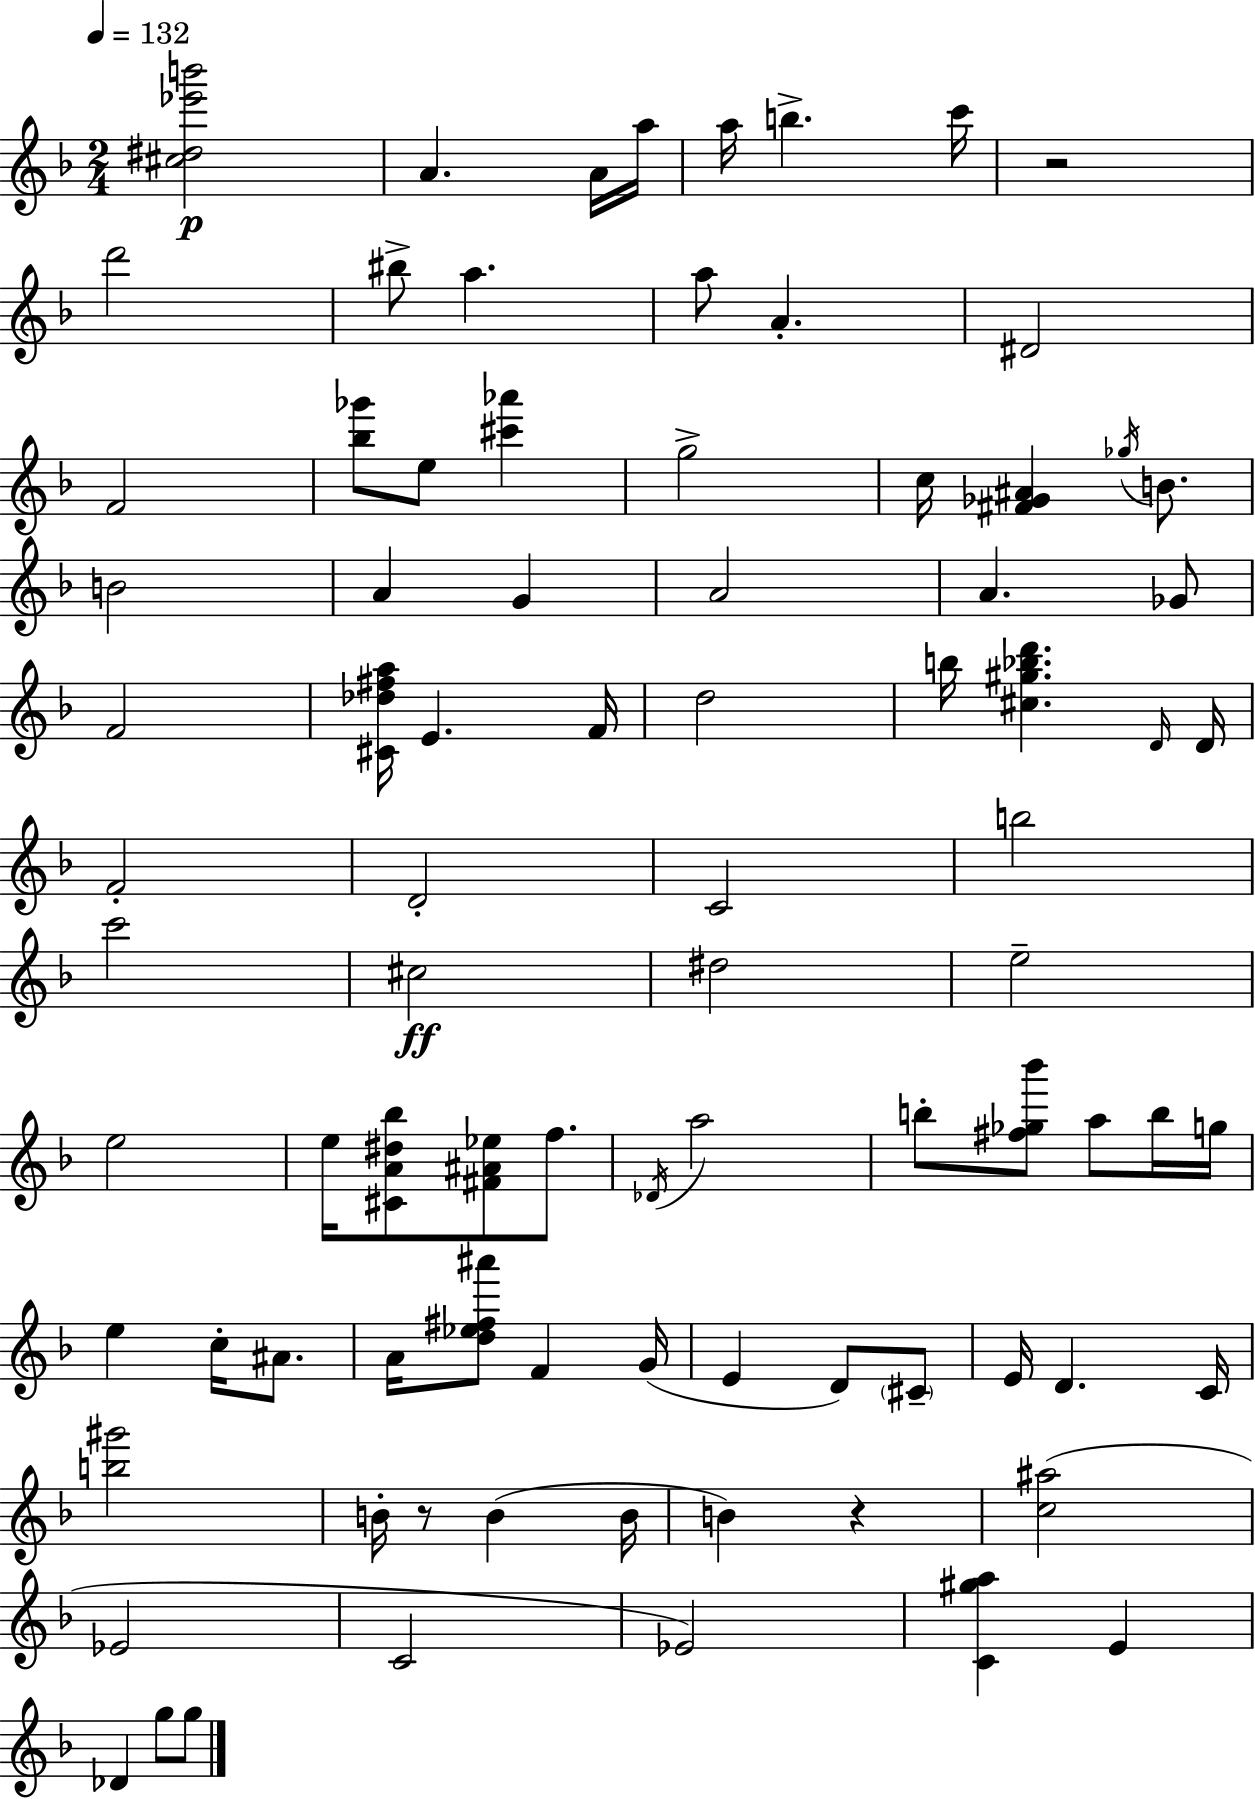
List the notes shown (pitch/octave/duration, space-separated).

[C#5,D#5,Eb6,B6]/h A4/q. A4/s A5/s A5/s B5/q. C6/s R/h D6/h B#5/e A5/q. A5/e A4/q. D#4/h F4/h [Bb5,Gb6]/e E5/e [C#6,Ab6]/q G5/h C5/s [F#4,Gb4,A#4]/q {Gb5/s} B4/e. B4/h A4/q G4/q A4/h A4/q. Gb4/e F4/h [C#4,Db5,F#5,A5]/s E4/q. F4/s D5/h B5/s [C#5,G#5,Bb5,D6]/q. {D4/s} D4/s F4/h D4/h C4/h B5/h C6/h C#5/h D#5/h E5/h E5/h E5/s [C#4,A4,D#5,Bb5]/e [F#4,A#4,Eb5]/e F5/e. {Db4/s} A5/h B5/e [F#5,Gb5,Bb6]/e A5/e B5/s G5/s E5/q C5/s A#4/e. A4/s [D5,Eb5,F#5,A#6]/e F4/q G4/s E4/q D4/e C#4/e E4/s D4/q. C4/s [B5,G#6]/h B4/s R/e B4/q B4/s B4/q R/q [C5,A#5]/h Eb4/h C4/h Eb4/h [C4,G#5,A5]/q E4/q Db4/q G5/e G5/e